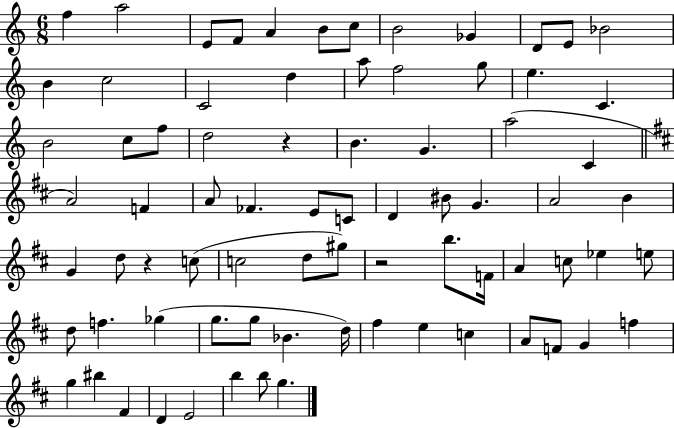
F5/q A5/h E4/e F4/e A4/q B4/e C5/e B4/h Gb4/q D4/e E4/e Bb4/h B4/q C5/h C4/h D5/q A5/e F5/h G5/e E5/q. C4/q. B4/h C5/e F5/e D5/h R/q B4/q. G4/q. A5/h C4/q A4/h F4/q A4/e Fb4/q. E4/e C4/e D4/q B#4/e G4/q. A4/h B4/q G4/q D5/e R/q C5/e C5/h D5/e G#5/e R/h B5/e. F4/s A4/q C5/e Eb5/q E5/e D5/e F5/q. Gb5/q G5/e. G5/e Bb4/q. D5/s F#5/q E5/q C5/q A4/e F4/e G4/q F5/q G5/q B#5/q F#4/q D4/q E4/h B5/q B5/e G5/q.